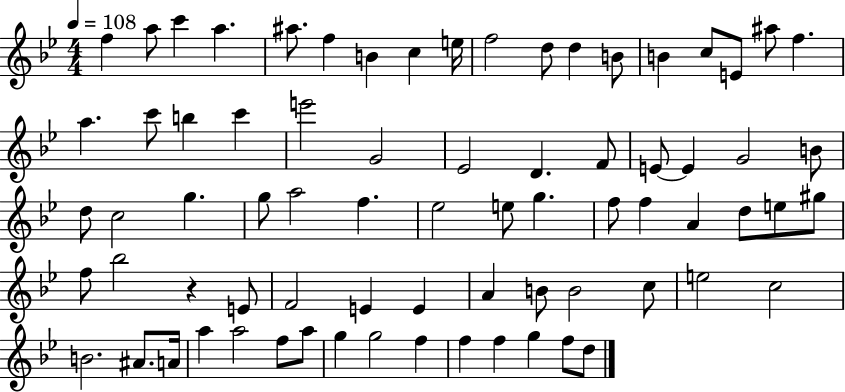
F5/q A5/e C6/q A5/q. A#5/e. F5/q B4/q C5/q E5/s F5/h D5/e D5/q B4/e B4/q C5/e E4/e A#5/e F5/q. A5/q. C6/e B5/q C6/q E6/h G4/h Eb4/h D4/q. F4/e E4/e E4/q G4/h B4/e D5/e C5/h G5/q. G5/e A5/h F5/q. Eb5/h E5/e G5/q. F5/e F5/q A4/q D5/e E5/e G#5/e F5/e Bb5/h R/q E4/e F4/h E4/q E4/q A4/q B4/e B4/h C5/e E5/h C5/h B4/h. A#4/e. A4/s A5/q A5/h F5/e A5/e G5/q G5/h F5/q F5/q F5/q G5/q F5/e D5/e